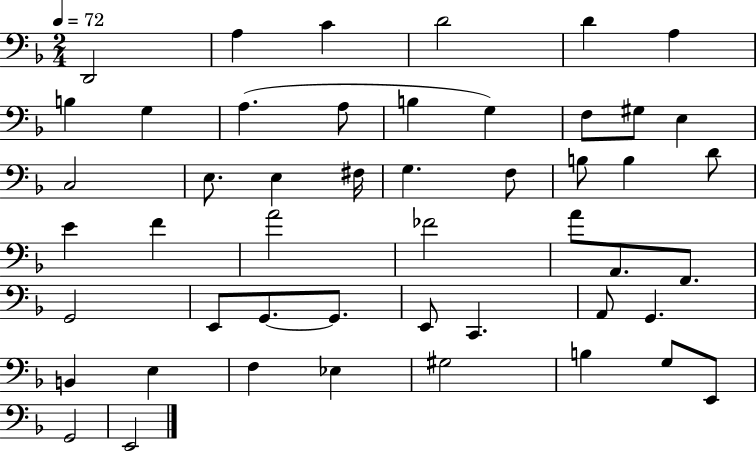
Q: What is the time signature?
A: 2/4